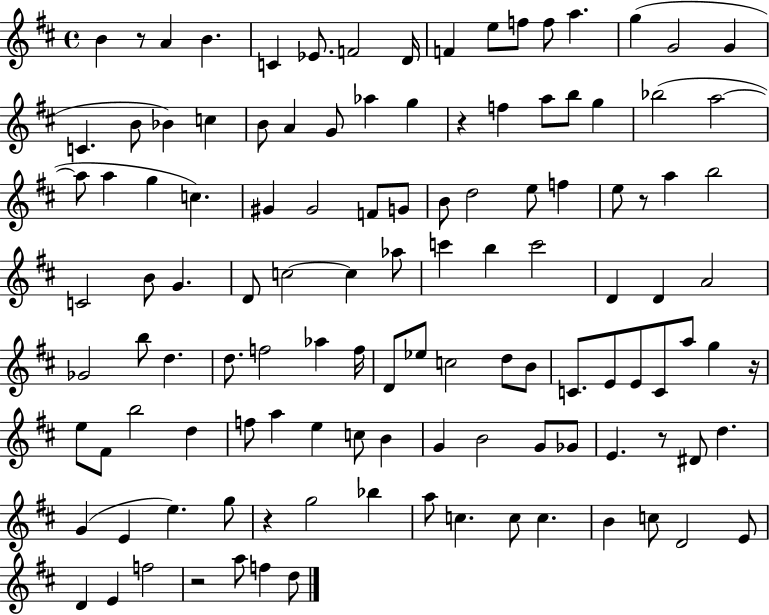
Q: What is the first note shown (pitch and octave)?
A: B4